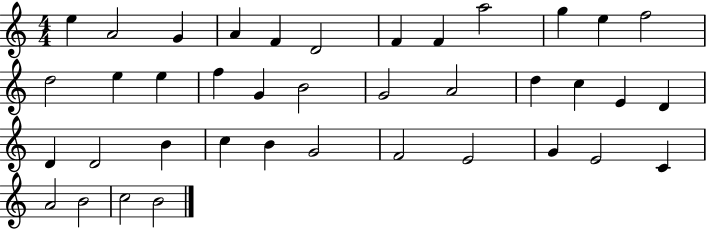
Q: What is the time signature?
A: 4/4